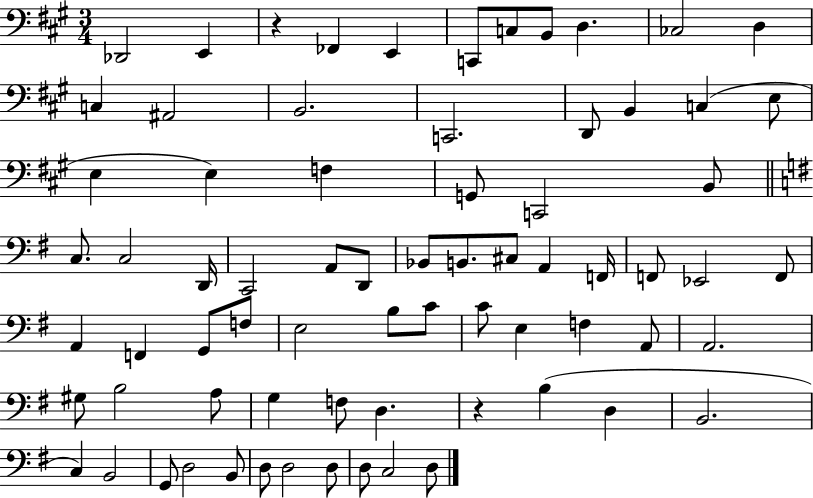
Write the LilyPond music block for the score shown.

{
  \clef bass
  \numericTimeSignature
  \time 3/4
  \key a \major
  des,2 e,4 | r4 fes,4 e,4 | c,8 c8 b,8 d4. | ces2 d4 | \break c4 ais,2 | b,2. | c,2. | d,8 b,4 c4( e8 | \break e4 e4) f4 | g,8 c,2 b,8 | \bar "||" \break \key g \major c8. c2 d,16 | c,2 a,8 d,8 | bes,8 b,8. cis8 a,4 f,16 | f,8 ees,2 f,8 | \break a,4 f,4 g,8 f8 | e2 b8 c'8 | c'8 e4 f4 a,8 | a,2. | \break gis8 b2 a8 | g4 f8 d4. | r4 b4( d4 | b,2. | \break c4) b,2 | g,8 d2 b,8 | d8 d2 d8 | d8 c2 d8 | \break \bar "|."
}